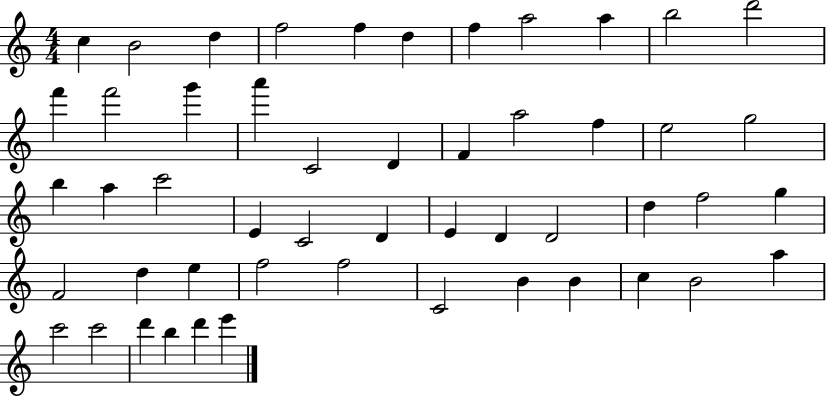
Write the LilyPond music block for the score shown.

{
  \clef treble
  \numericTimeSignature
  \time 4/4
  \key c \major
  c''4 b'2 d''4 | f''2 f''4 d''4 | f''4 a''2 a''4 | b''2 d'''2 | \break f'''4 f'''2 g'''4 | a'''4 c'2 d'4 | f'4 a''2 f''4 | e''2 g''2 | \break b''4 a''4 c'''2 | e'4 c'2 d'4 | e'4 d'4 d'2 | d''4 f''2 g''4 | \break f'2 d''4 e''4 | f''2 f''2 | c'2 b'4 b'4 | c''4 b'2 a''4 | \break c'''2 c'''2 | d'''4 b''4 d'''4 e'''4 | \bar "|."
}